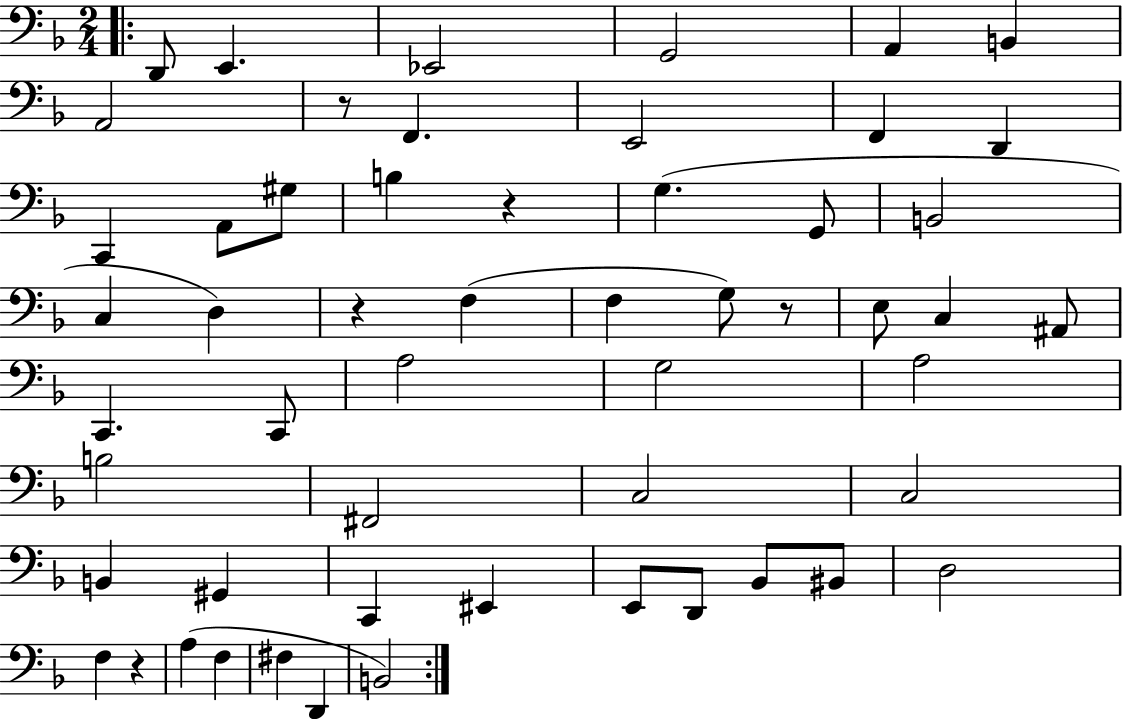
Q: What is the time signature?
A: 2/4